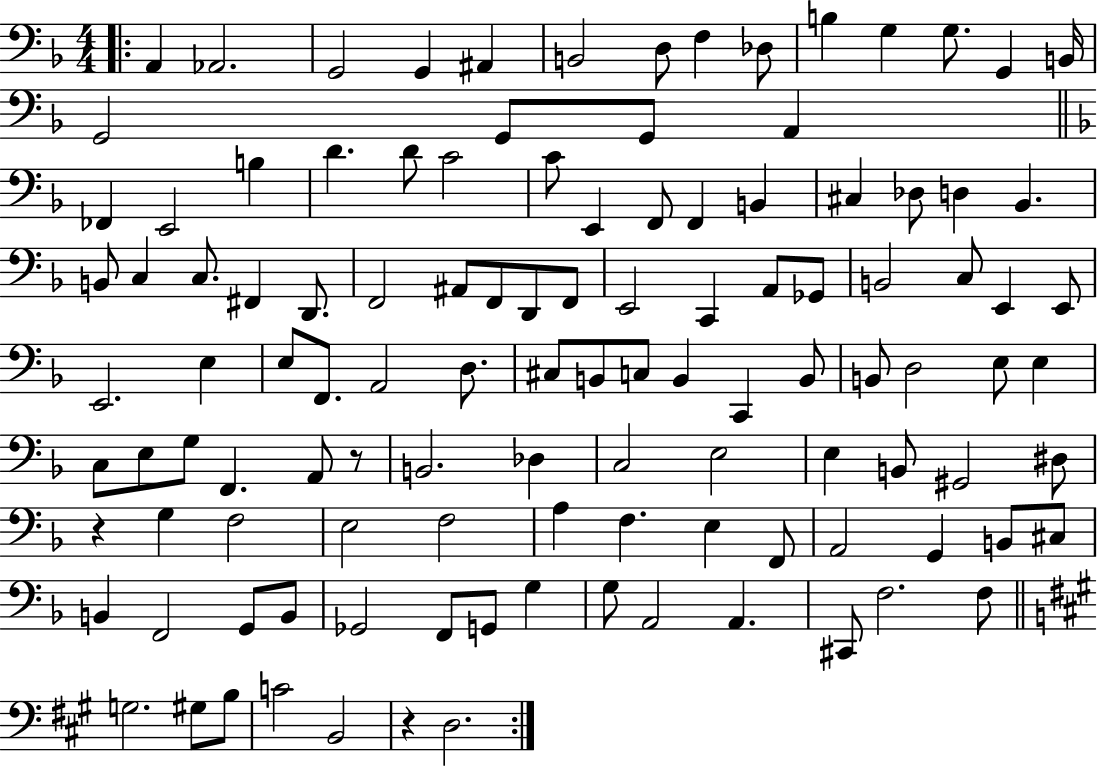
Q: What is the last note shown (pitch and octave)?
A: D3